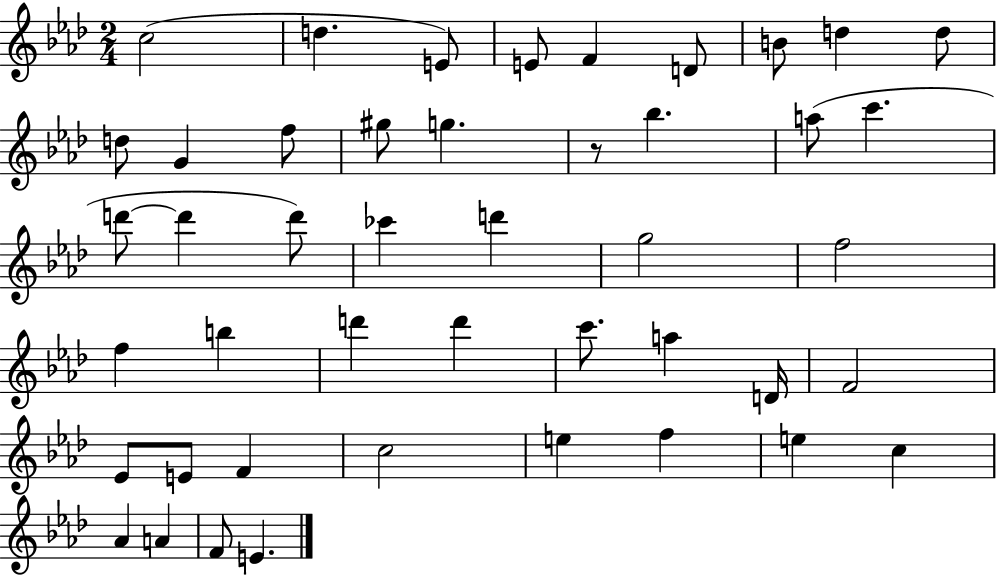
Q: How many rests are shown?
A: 1